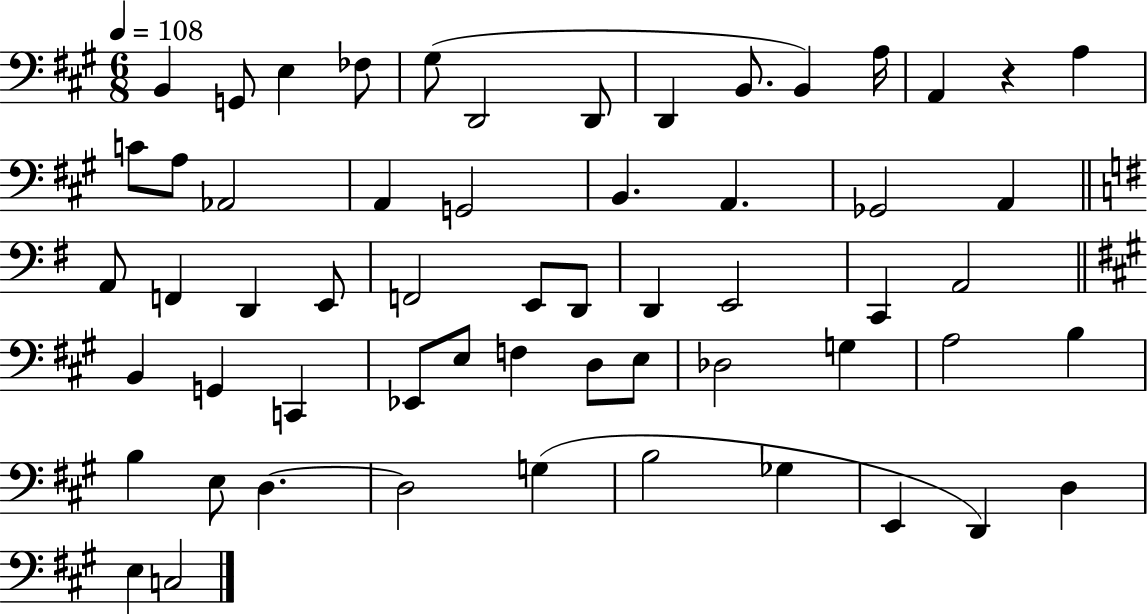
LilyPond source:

{
  \clef bass
  \numericTimeSignature
  \time 6/8
  \key a \major
  \tempo 4 = 108
  b,4 g,8 e4 fes8 | gis8( d,2 d,8 | d,4 b,8. b,4) a16 | a,4 r4 a4 | \break c'8 a8 aes,2 | a,4 g,2 | b,4. a,4. | ges,2 a,4 | \break \bar "||" \break \key e \minor a,8 f,4 d,4 e,8 | f,2 e,8 d,8 | d,4 e,2 | c,4 a,2 | \break \bar "||" \break \key a \major b,4 g,4 c,4 | ees,8 e8 f4 d8 e8 | des2 g4 | a2 b4 | \break b4 e8 d4.~ | d2 g4( | b2 ges4 | e,4 d,4) d4 | \break e4 c2 | \bar "|."
}